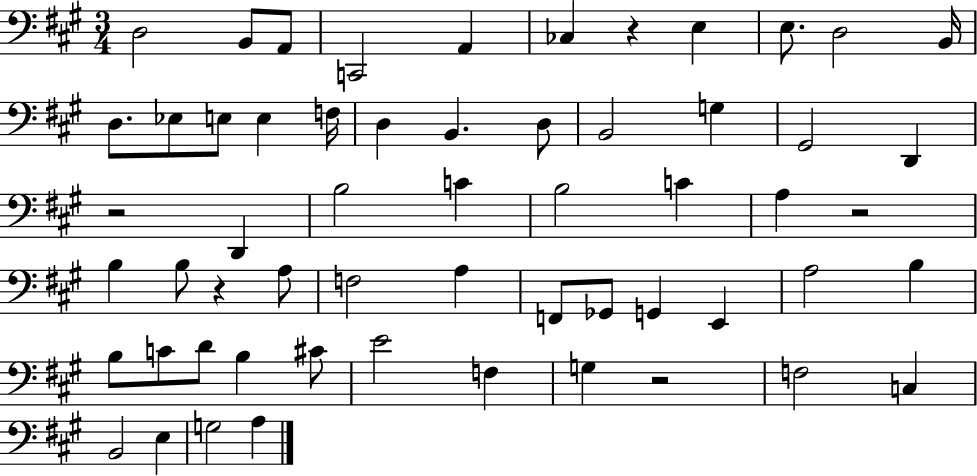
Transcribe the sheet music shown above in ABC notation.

X:1
T:
M:3/4
L:1/8
K:A clef=bass
D,4 B,, A,, | =C,,4 A,,2 | _C,2 z2 E,2 | E,3/2 D,4 B,,/2 |
D,3/2 _E, =E, =E,2 =F,/2 | D,2 B,,3 D, | B,,4 =G,2 | G,,4 D,,2 |
z4 D,,2 | B,4 =C2 | B,4 =C2 | A,2 z4 |
B,2 B, z2 A, | =F,4 A,2 | =F,, _G,, =G,,2 E,,2 | A,4 B,2 |
B, =C D B,2 ^C | E4 =F,2 | =G,2 z4 | =F,4 =C,2 |
B,,4 E,2 | =G,4 A,2 |]